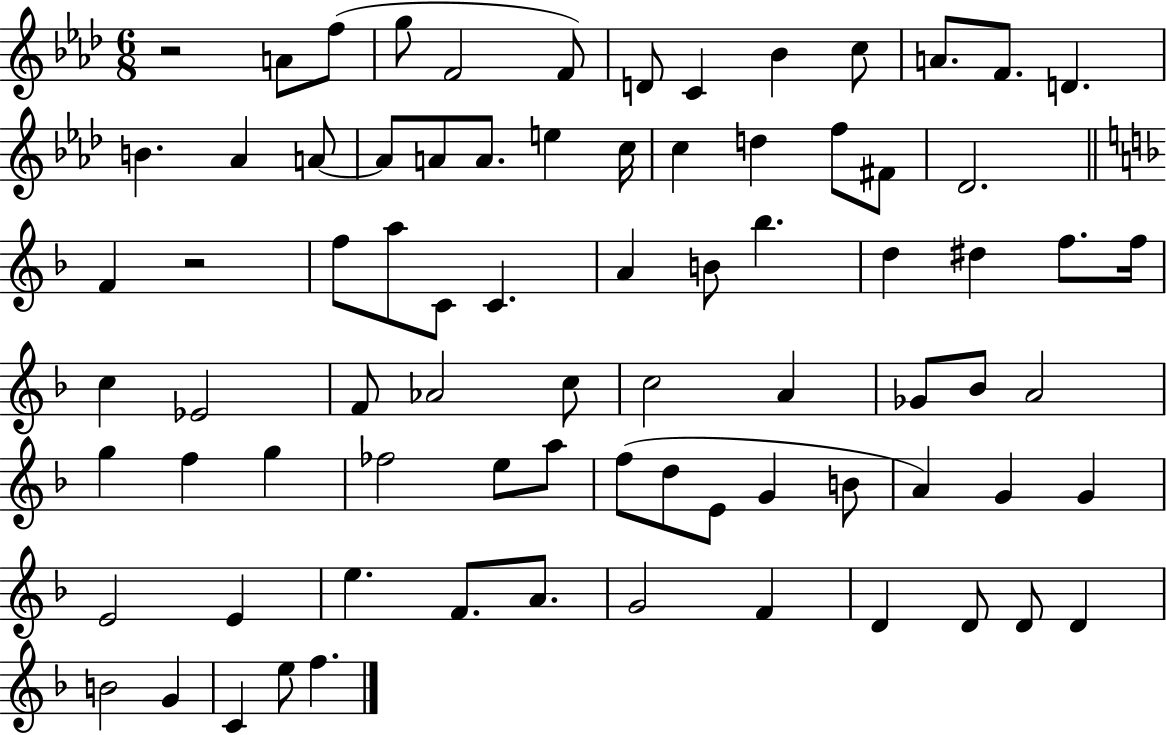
{
  \clef treble
  \numericTimeSignature
  \time 6/8
  \key aes \major
  r2 a'8 f''8( | g''8 f'2 f'8) | d'8 c'4 bes'4 c''8 | a'8. f'8. d'4. | \break b'4. aes'4 a'8~ | a'8 a'8 a'8. e''4 c''16 | c''4 d''4 f''8 fis'8 | des'2. | \break \bar "||" \break \key f \major f'4 r2 | f''8 a''8 c'8 c'4. | a'4 b'8 bes''4. | d''4 dis''4 f''8. f''16 | \break c''4 ees'2 | f'8 aes'2 c''8 | c''2 a'4 | ges'8 bes'8 a'2 | \break g''4 f''4 g''4 | fes''2 e''8 a''8 | f''8( d''8 e'8 g'4 b'8 | a'4) g'4 g'4 | \break e'2 e'4 | e''4. f'8. a'8. | g'2 f'4 | d'4 d'8 d'8 d'4 | \break b'2 g'4 | c'4 e''8 f''4. | \bar "|."
}